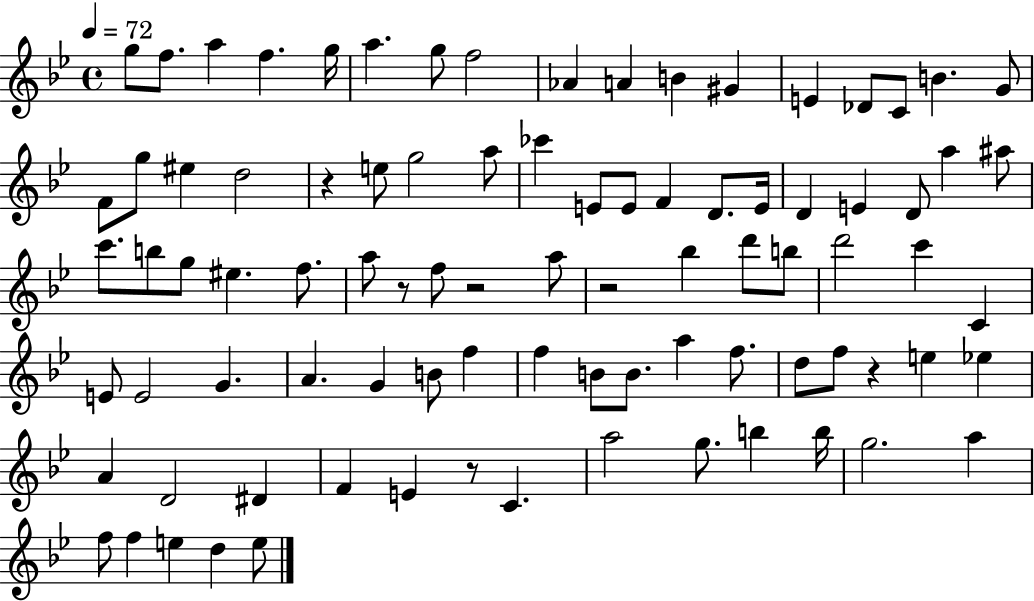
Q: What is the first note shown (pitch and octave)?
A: G5